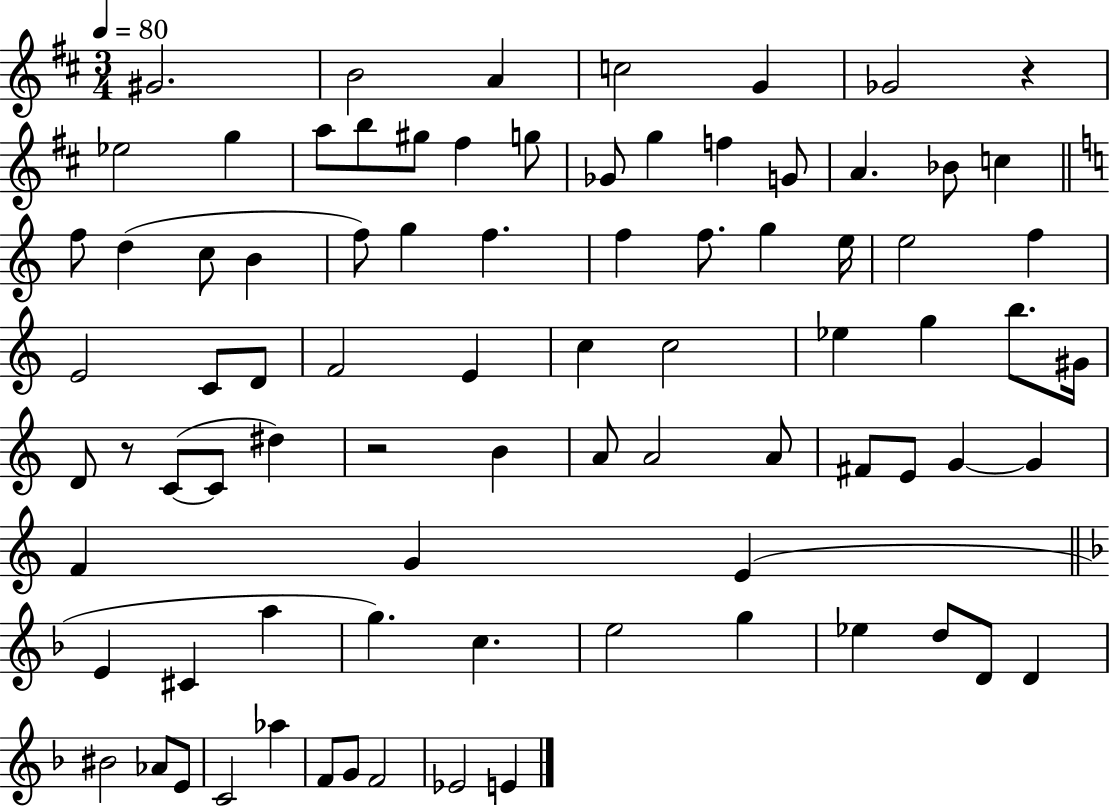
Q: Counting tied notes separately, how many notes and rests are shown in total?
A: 83